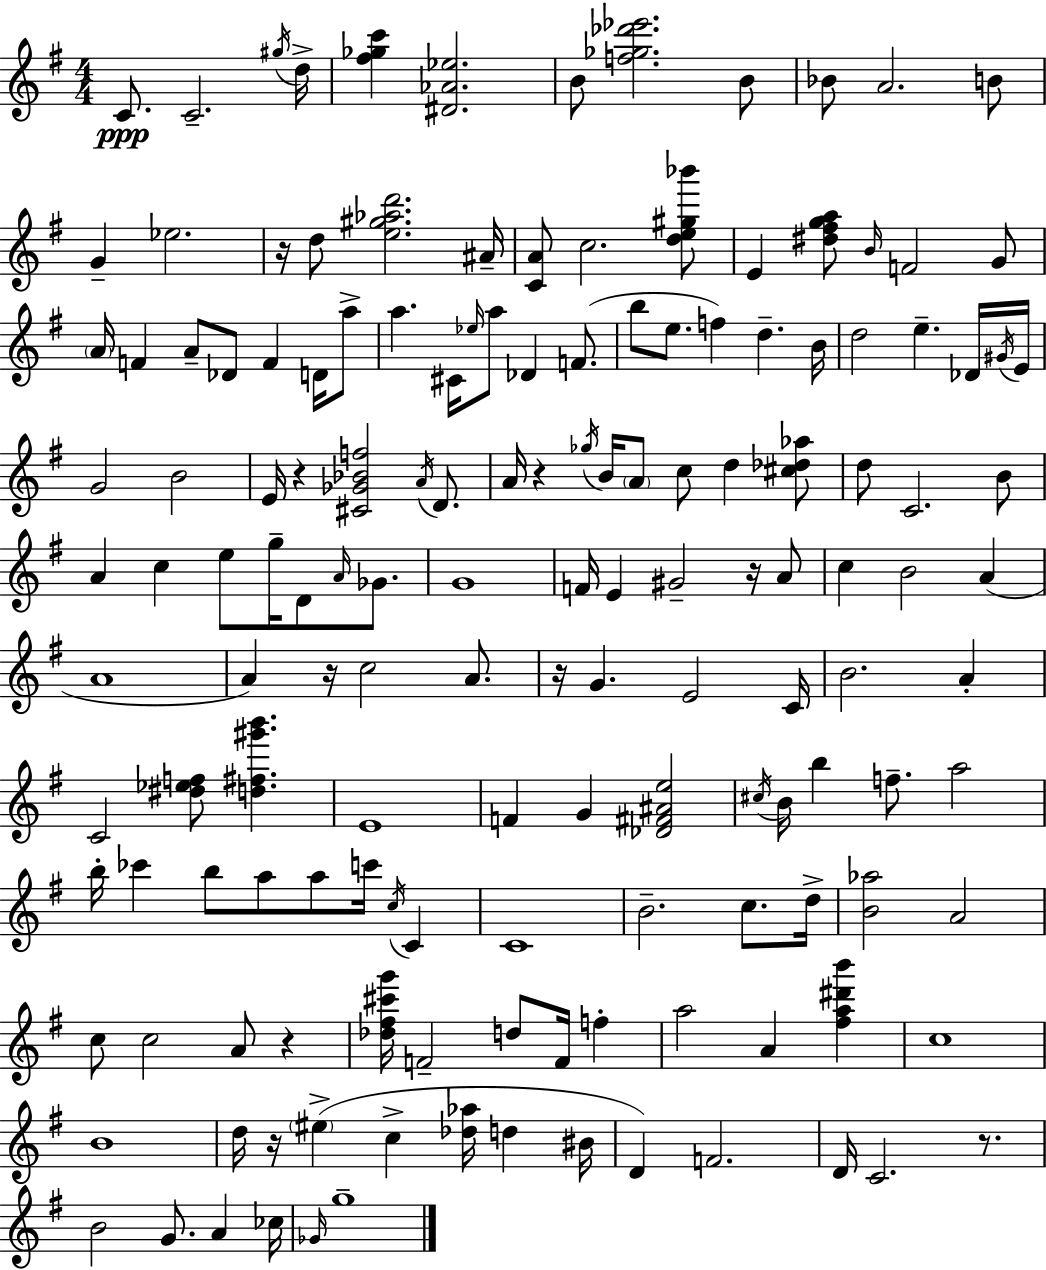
{
  \clef treble
  \numericTimeSignature
  \time 4/4
  \key e \minor
  c'8.\ppp c'2.-- \acciaccatura { gis''16 } d''16-> | <fis'' ges'' c'''>4 <dis' aes' ees''>2. | b'8 <f'' ges'' des''' ees'''>2. b'8 | bes'8 a'2. b'8 | \break g'4-- ees''2. | r16 d''8 <e'' gis'' aes'' d'''>2. ais'16-- | <c' a'>8 c''2. <d'' e'' gis'' bes'''>8 | e'4 <dis'' fis'' g'' a''>8 \grace { b'16 } f'2 g'8 | \break \parenthesize a'16 f'4 a'8-- des'8 f'4 d'16 a''8-> | a''4. cis'16 \grace { ees''16 } a''8 des'4 f'8.( | b''8 e''8. f''4) d''4.-- b'16 | d''2 e''4.-- des'16 \acciaccatura { gis'16 } e'16 | \break g'2 b'2 | e'16 r4 <cis' ges' bes' f''>2 \acciaccatura { a'16 } d'8. | a'16 r4 \acciaccatura { ges''16 } b'16 \parenthesize a'8 c''8 d''4 <cis'' des'' aes''>8 | d''8 c'2. b'8 | \break a'4 c''4 e''8 g''16-- d'8 \grace { a'16 } ges'8. | g'1 | f'16 e'4 gis'2-- r16 a'8 | c''4 b'2 a'4( | \break a'1 | a'4) r16 c''2 a'8. | r16 g'4. e'2 c'16 | b'2. a'4-. | \break c'2 <dis'' ees'' f''>8 <d'' fis'' gis''' b'''>4. | e'1 | f'4 g'4 <des' fis' ais' e''>2 | \acciaccatura { cis''16 } b'16 b''4 f''8.-- a''2 | \break b''16-. ces'''4 b''8 a''8 a''8 c'''16 \acciaccatura { c''16 } c'4 | c'1 | b'2.-- c''8. d''16-> | <b' aes''>2 a'2 | \break c''8 c''2 a'8 r4 | <des'' fis'' cis''' g'''>16 f'2-- d''8 f'16 f''4-. | a''2 a'4 <fis'' a'' dis''' b'''>4 | c''1 | \break b'1 | d''16 r16 \parenthesize eis''4->( c''4-> <des'' aes''>16 d''4 bis'16 | d'4) f'2. | d'16 c'2. r8. | \break b'2 g'8. a'4 ces''16 | \grace { ges'16 } g''1-- | \bar "|."
}